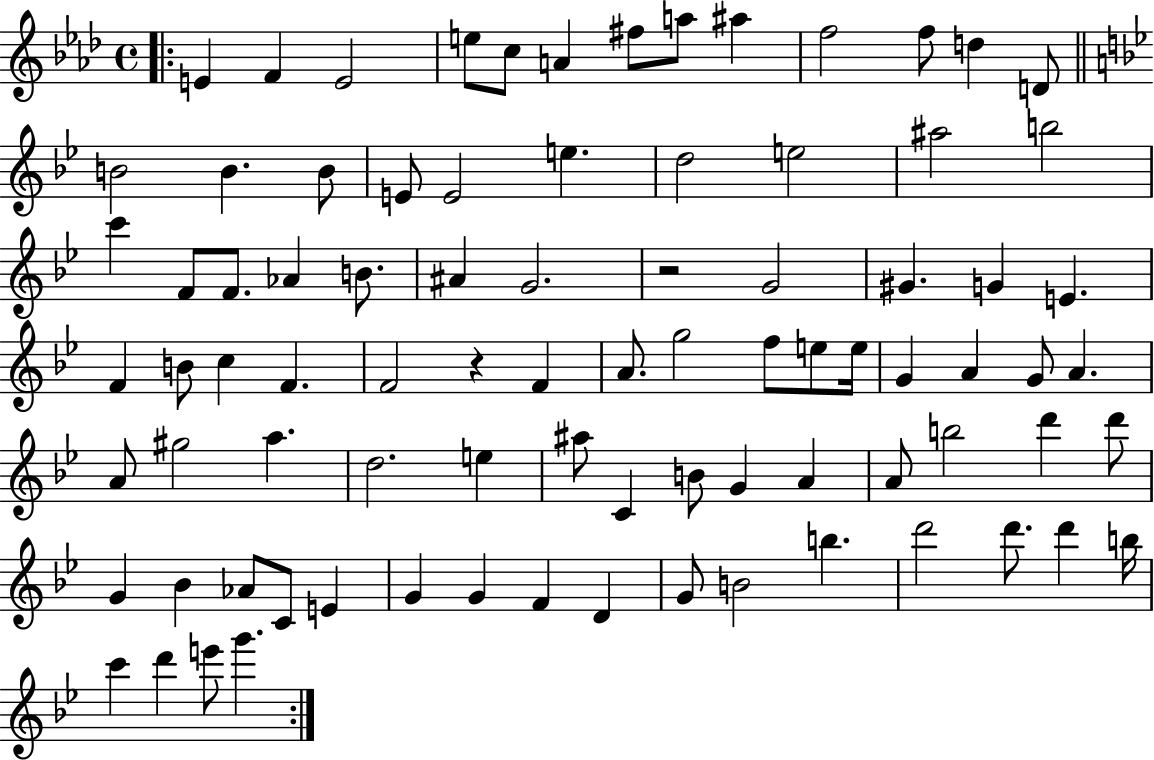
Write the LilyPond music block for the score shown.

{
  \clef treble
  \time 4/4
  \defaultTimeSignature
  \key aes \major
  \repeat volta 2 { \bar ".|:" e'4 f'4 e'2 | e''8 c''8 a'4 fis''8 a''8 ais''4 | f''2 f''8 d''4 d'8 | \bar "||" \break \key bes \major b'2 b'4. b'8 | e'8 e'2 e''4. | d''2 e''2 | ais''2 b''2 | \break c'''4 f'8 f'8. aes'4 b'8. | ais'4 g'2. | r2 g'2 | gis'4. g'4 e'4. | \break f'4 b'8 c''4 f'4. | f'2 r4 f'4 | a'8. g''2 f''8 e''8 e''16 | g'4 a'4 g'8 a'4. | \break a'8 gis''2 a''4. | d''2. e''4 | ais''8 c'4 b'8 g'4 a'4 | a'8 b''2 d'''4 d'''8 | \break g'4 bes'4 aes'8 c'8 e'4 | g'4 g'4 f'4 d'4 | g'8 b'2 b''4. | d'''2 d'''8. d'''4 b''16 | \break c'''4 d'''4 e'''8 g'''4. | }
}